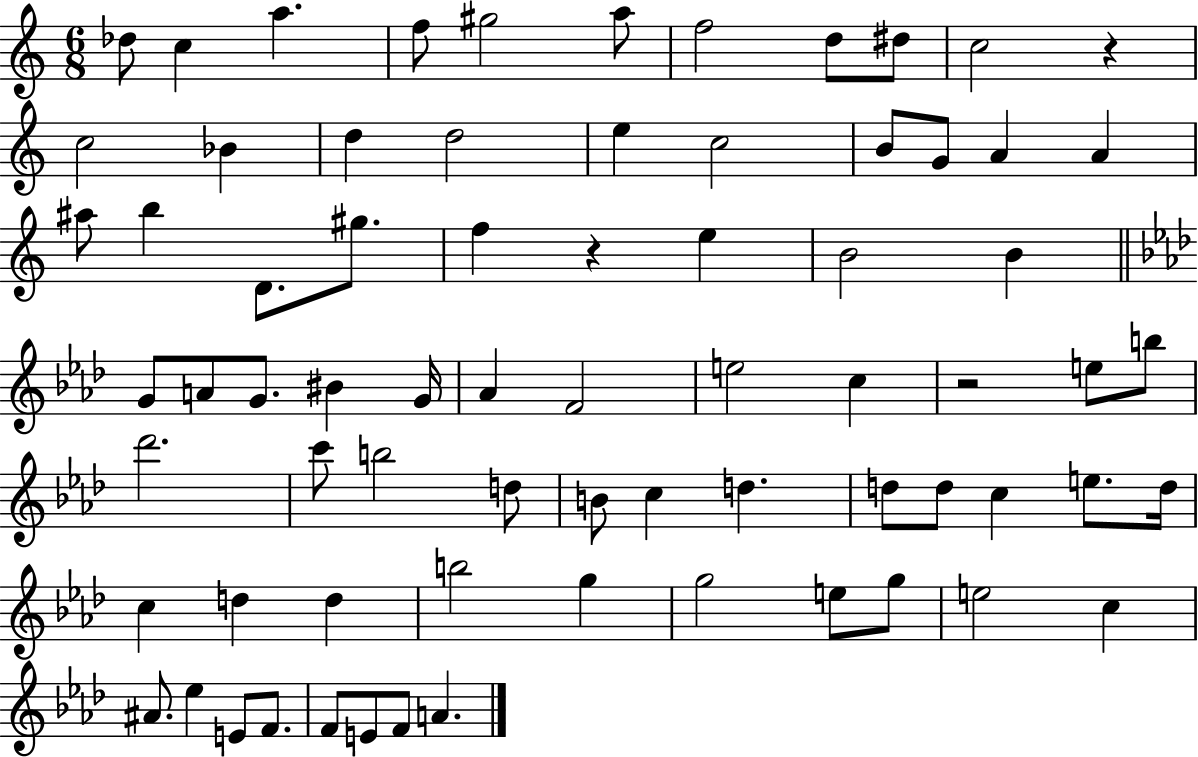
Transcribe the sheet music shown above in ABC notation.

X:1
T:
M:6/8
L:1/8
K:C
_d c2 a3 | f ^g4 a | f4 d ^d | c4 z2 |
c4 _B2 | d2 d4 | e2 c4 | B G A2 A2 |
^a b2 D3/2 ^g3/2 | f2 z2 e2 | B4 B2 ||
K:Ab
G =A G3/2 ^B2 G/2 | A2 F4 | =e4 c2 | z4 =e =b |
d'6 | c' =b4 =d | =B c2 =d3 | =d =d c2 =e3/2 =d/2 |
c2 =d2 =d2 | =b4 g2 | g4 =e g | =e4 c2 |
^A3/2 e2 =E F3/2 | F =E F =A3 |]